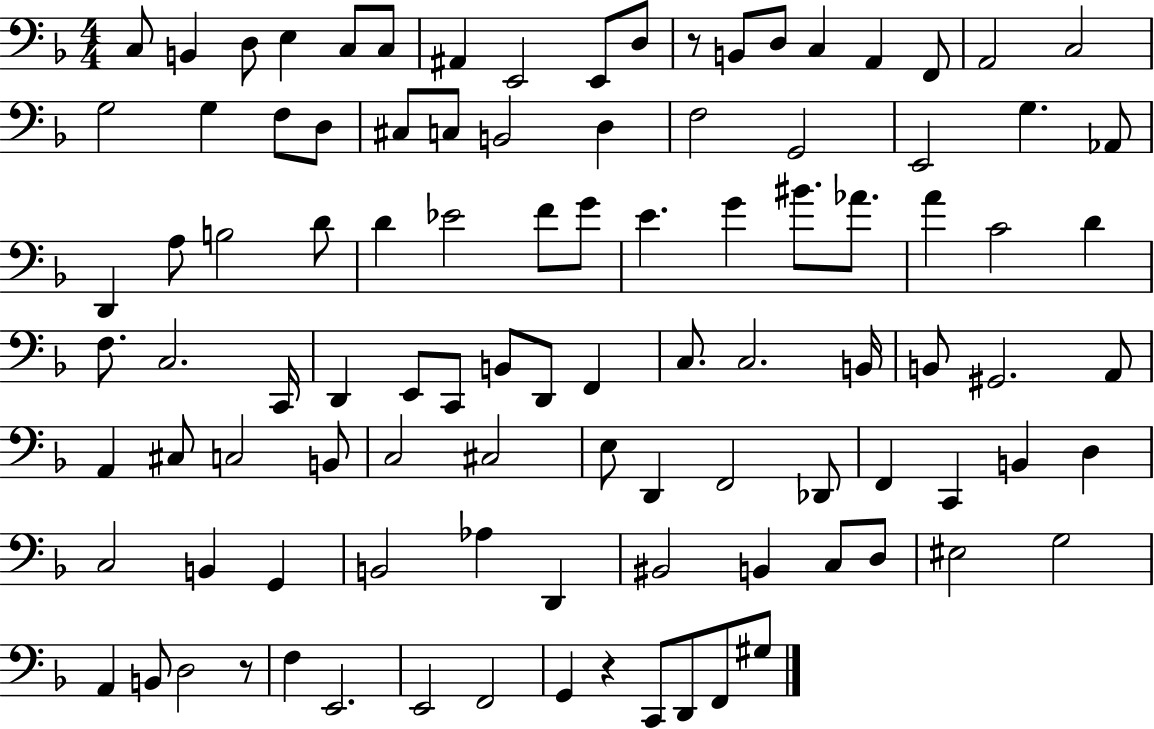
C3/e B2/q D3/e E3/q C3/e C3/e A#2/q E2/h E2/e D3/e R/e B2/e D3/e C3/q A2/q F2/e A2/h C3/h G3/h G3/q F3/e D3/e C#3/e C3/e B2/h D3/q F3/h G2/h E2/h G3/q. Ab2/e D2/q A3/e B3/h D4/e D4/q Eb4/h F4/e G4/e E4/q. G4/q B#4/e. Ab4/e. A4/q C4/h D4/q F3/e. C3/h. C2/s D2/q E2/e C2/e B2/e D2/e F2/q C3/e. C3/h. B2/s B2/e G#2/h. A2/e A2/q C#3/e C3/h B2/e C3/h C#3/h E3/e D2/q F2/h Db2/e F2/q C2/q B2/q D3/q C3/h B2/q G2/q B2/h Ab3/q D2/q B#2/h B2/q C3/e D3/e E#3/h G3/h A2/q B2/e D3/h R/e F3/q E2/h. E2/h F2/h G2/q R/q C2/e D2/e F2/e G#3/e